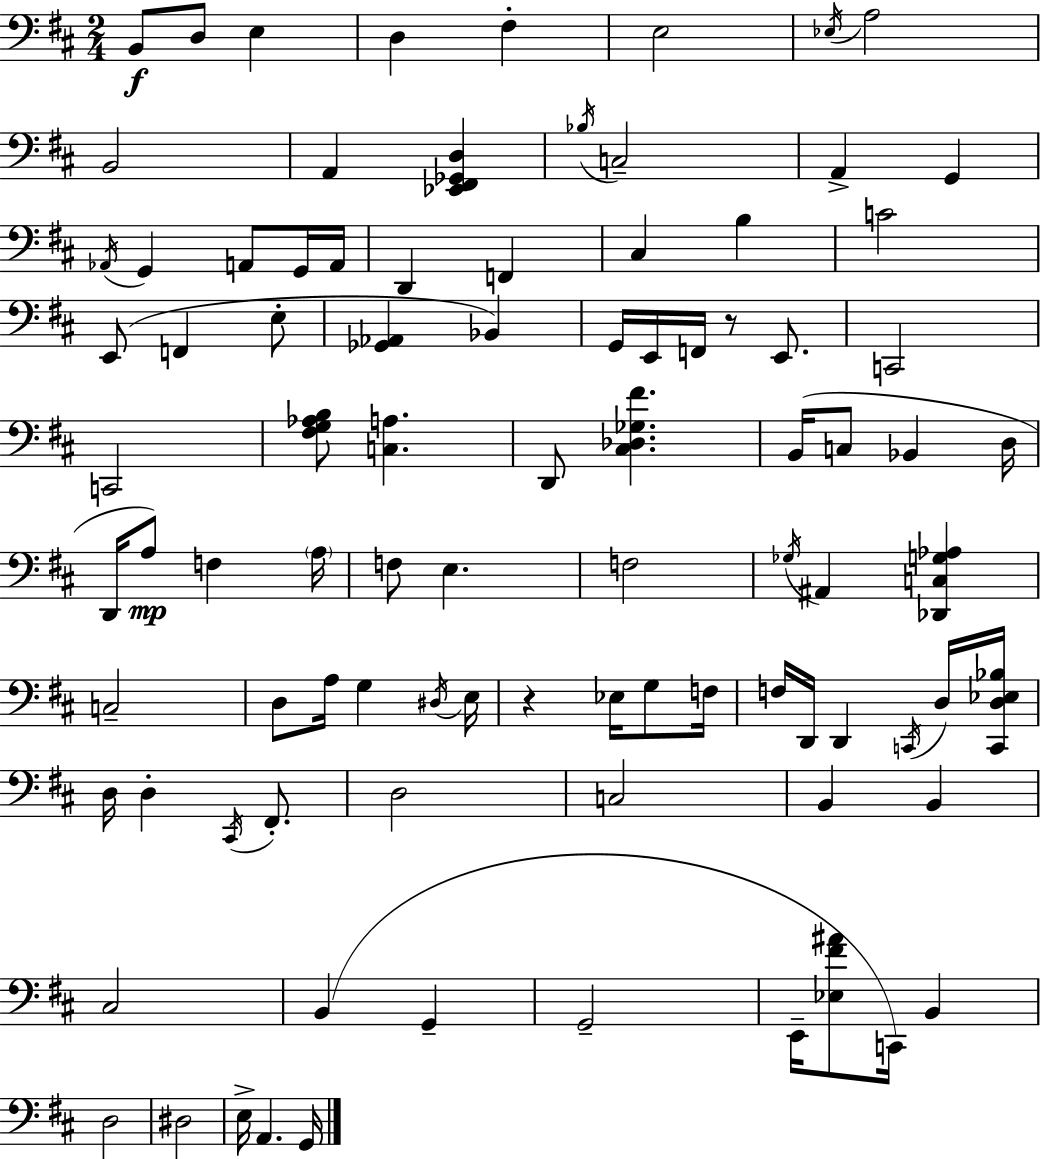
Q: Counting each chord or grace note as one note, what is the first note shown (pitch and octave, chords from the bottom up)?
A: B2